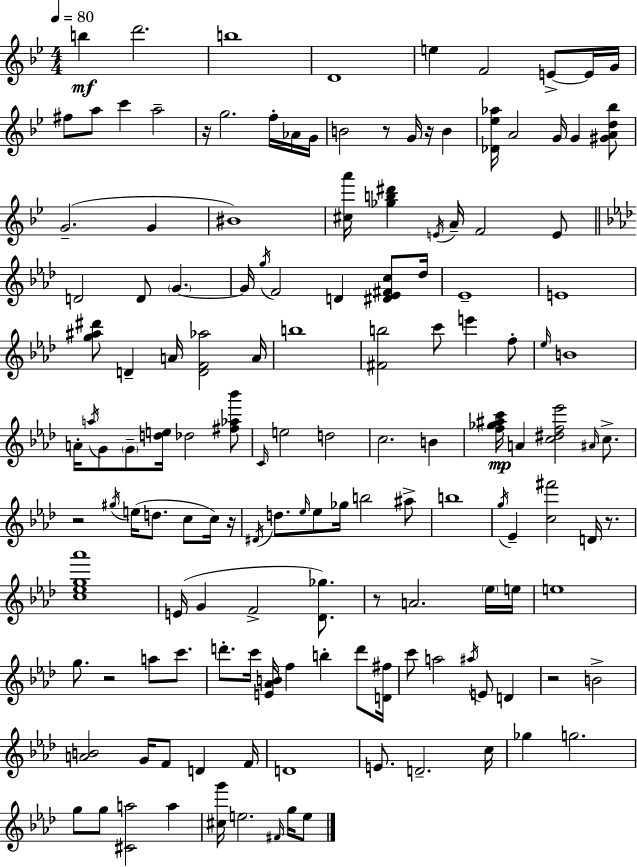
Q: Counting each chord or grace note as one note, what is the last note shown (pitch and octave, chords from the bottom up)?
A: E5